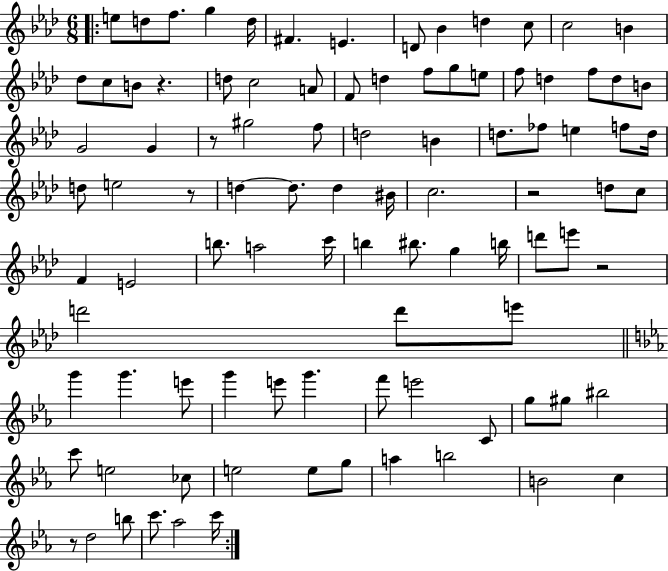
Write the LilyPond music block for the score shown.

{
  \clef treble
  \numericTimeSignature
  \time 6/8
  \key aes \major
  \repeat volta 2 { \bar ".|:" e''8 d''8 f''8. g''4 d''16 | fis'4. e'4. | d'8 bes'4 d''4 c''8 | c''2 b'4 | \break des''8 c''8 b'8 r4. | d''8 c''2 a'8 | f'8 d''4 f''8 g''8 e''8 | f''8 d''4 f''8 d''8 b'8 | \break g'2 g'4 | r8 gis''2 f''8 | d''2 b'4 | d''8. fes''8 e''4 f''8 d''16 | \break d''8 e''2 r8 | d''4~ d''8. d''4 bis'16 | c''2. | r2 d''8 c''8 | \break f'4 e'2 | b''8. a''2 c'''16 | b''4 bis''8. g''4 b''16 | d'''8 e'''8 r2 | \break d'''2 d'''8 e'''8 | \bar "||" \break \key ees \major g'''4 g'''4. e'''8 | g'''4 e'''8 g'''4. | f'''8 e'''2 c'8 | g''8 gis''8 bis''2 | \break c'''8 e''2 ces''8 | e''2 e''8 g''8 | a''4 b''2 | b'2 c''4 | \break r8 d''2 b''8 | c'''8. aes''2 c'''16 | }
}